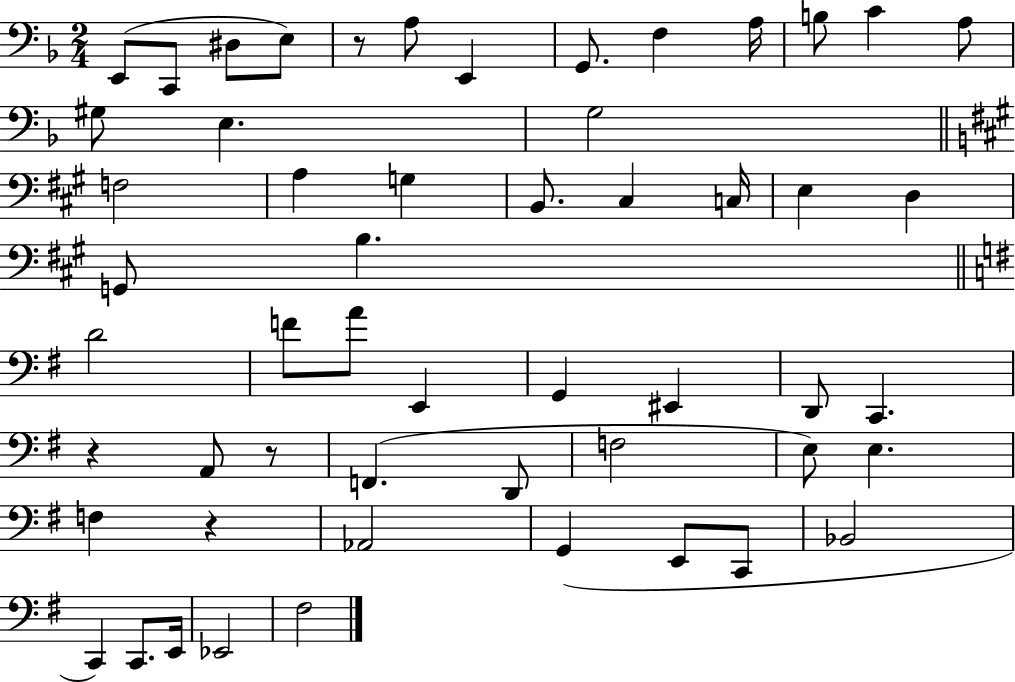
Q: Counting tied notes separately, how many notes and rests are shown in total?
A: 54